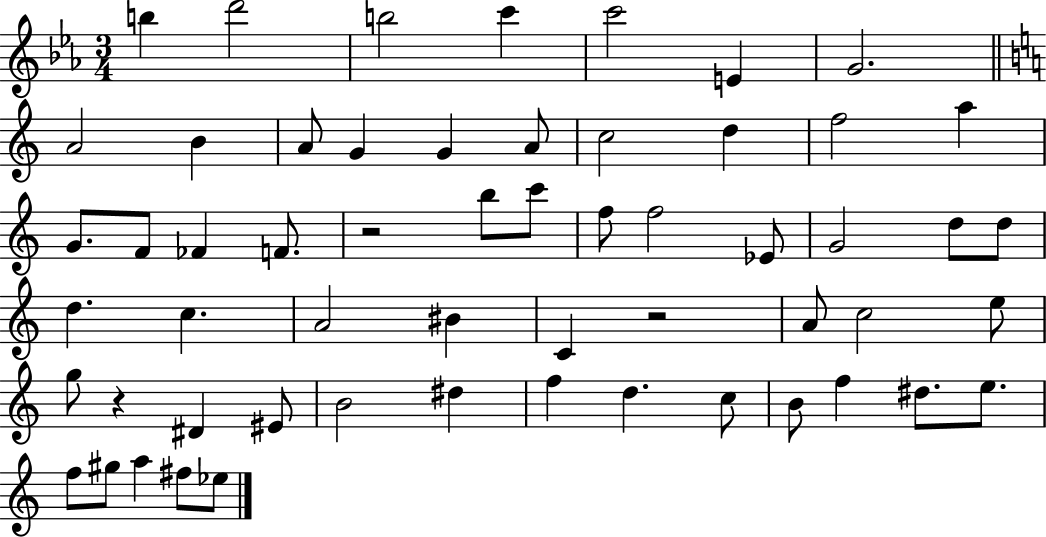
X:1
T:
M:3/4
L:1/8
K:Eb
=b2 d'4 | =b4 c'2 | c'4 =E2 | G6 ||
K:C
A4 B2 | A G2 G2 A | c4 d2 | f4 a2 |
G3/2 F _F2 =F3/2 | z4 b c' | f f4 _E | G4 d d |
d3 c3 | A4 ^B2 | C2 z4 | A c4 e |
g z2 ^D2 ^E | B4 ^d2 | f2 d3 c | B f2 ^d3/2 e3/2 |
f ^g a2 ^f _e |]